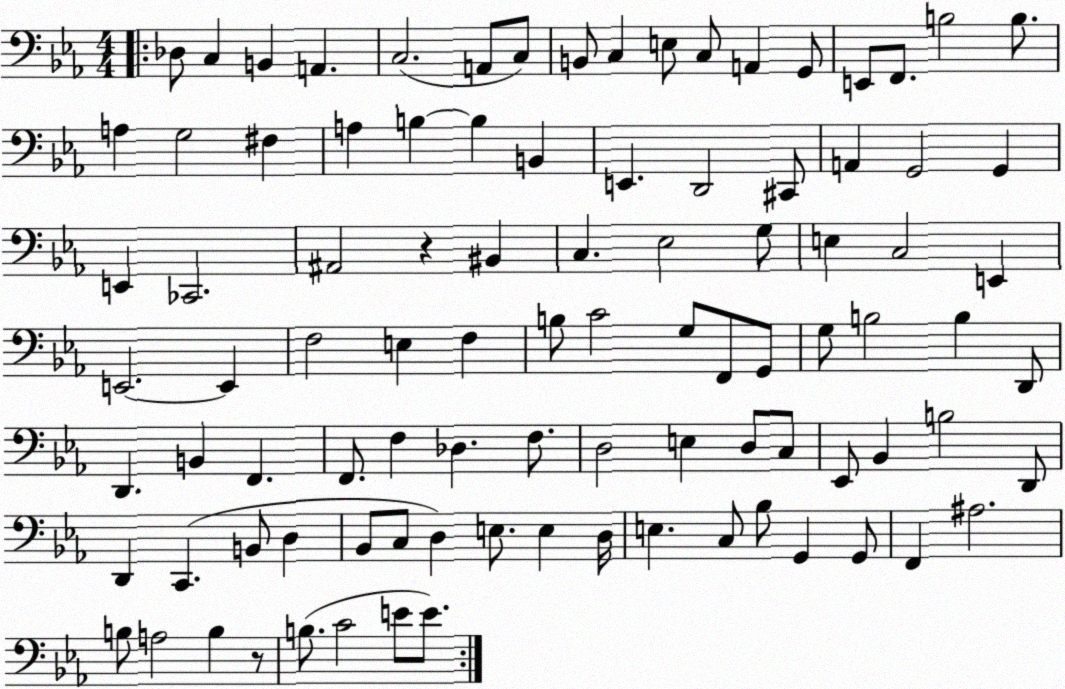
X:1
T:
M:4/4
L:1/8
K:Eb clef=bass
|: _D, C,2 =B,,2 =A,,3 | (C,6 =A,, C,) | =B,, C,2 =E, C, =A,,2 G,, | =E,, F,,3/2 =B,4 =B,3/2 |
=A,2 G,4 ^F,2 | =A,2 =B,2- =B,2 =B,,2 | =E,,3 D,,4 ^C,, | =A,,2 G,,4 G,,2 |
=E,,2 _C,,6 | ^A,,4 z2 ^B,,2 | C,3 E,4 G, | =E,2 C,4 =E,,2 |
=E,,6- =E,,2 | F,4 =E,2 F,2 | =B, C4 G, F,, G,, | G, =B,4 =B,2 D,, |
D,,3 =B,,2 F,,3 | F,,3/2 F,2 _D,3 F,3/2 | D,4 =E,2 D, C, | E,, B,,2 =B,4 D,, |
D,,2 (C,,3 =B,, D,2 | B,, C, D,2) =E,3/2 =E,2 D,/2 | =E,3 C, B, G,,2 G,, | F,,2 ^A,6 |
=B, =A,4 =B,2 z | (=B,3/2 C4 =E =E3/2) :|